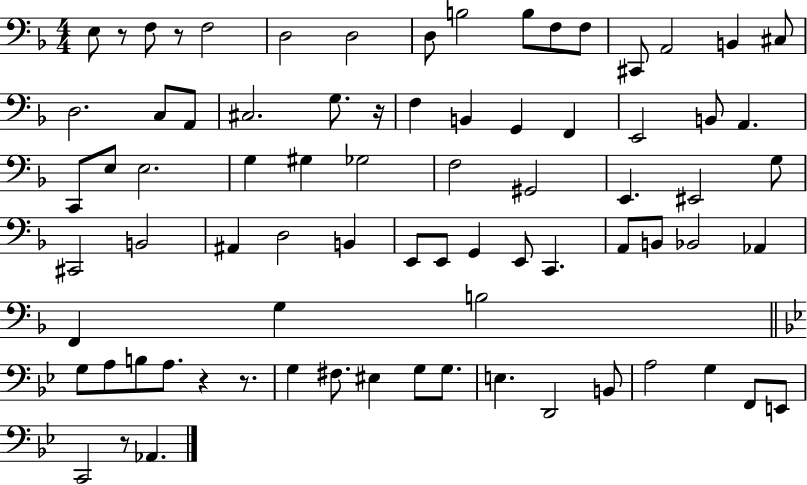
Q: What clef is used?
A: bass